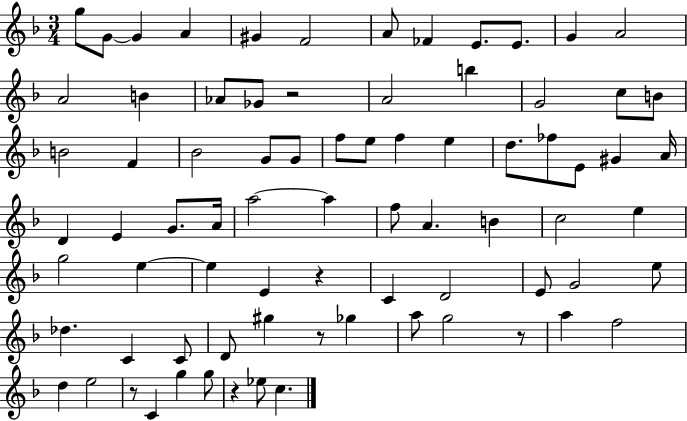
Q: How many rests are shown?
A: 6